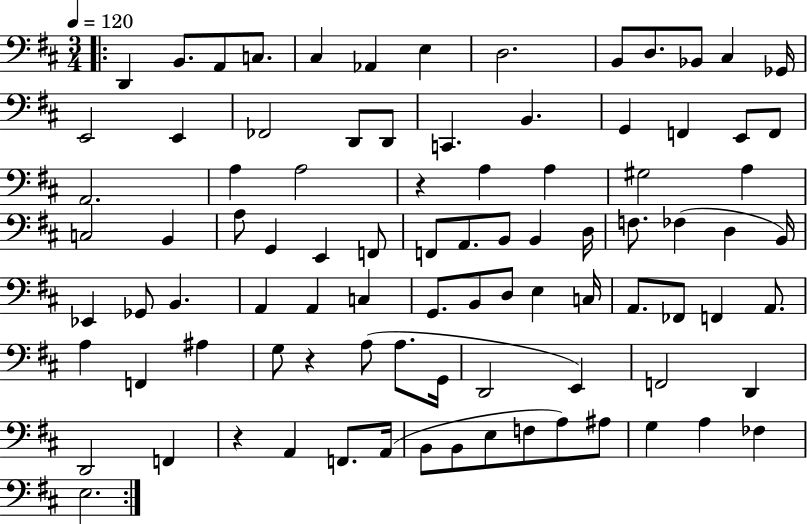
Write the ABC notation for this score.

X:1
T:
M:3/4
L:1/8
Q:1/4=120
K:D clef=bass
|: D,,2 B,,3/2 A,, =C,3/2 | C,2 _A,,2 E,2 | D,6 | B,, D,3/2 _B,, C,2 _G,,/2 |
E,,4 E,,2 | _F,,4 D,, D,, | =C,,3 B,,3 | G,,2 =F,,2 E,, =F,, |
A,,6 | A,2 A,4 | z2 A,2 A,2 | ^G,4 A,2 |
=C,4 B,,2 | A, G,,2 E,,2 =F,, | =F,, A,,3/2 B,, B,,2 D,/2 | =F,3/2 (_F,2 D,2 B,,/2) |
_E,,2 _G,, B,,3 | A,,2 A,,2 =C,2 | G,,3/2 B,, D, E,2 =C,/2 | A,,3/2 _F,, =F,,2 A,,3/2 |
A,2 =F,,2 ^A,2 | G, z2 (A, A,3/2 G,,/2 | D,,4 E,,2) | =F,,4 D,,2 |
D,,4 =F,,2 | z2 A,,2 =F,,3/2 (A,,/2 | B,, B,, E, =F, A,) ^A, | G,2 A,2 _F,2 |
E,6 :|